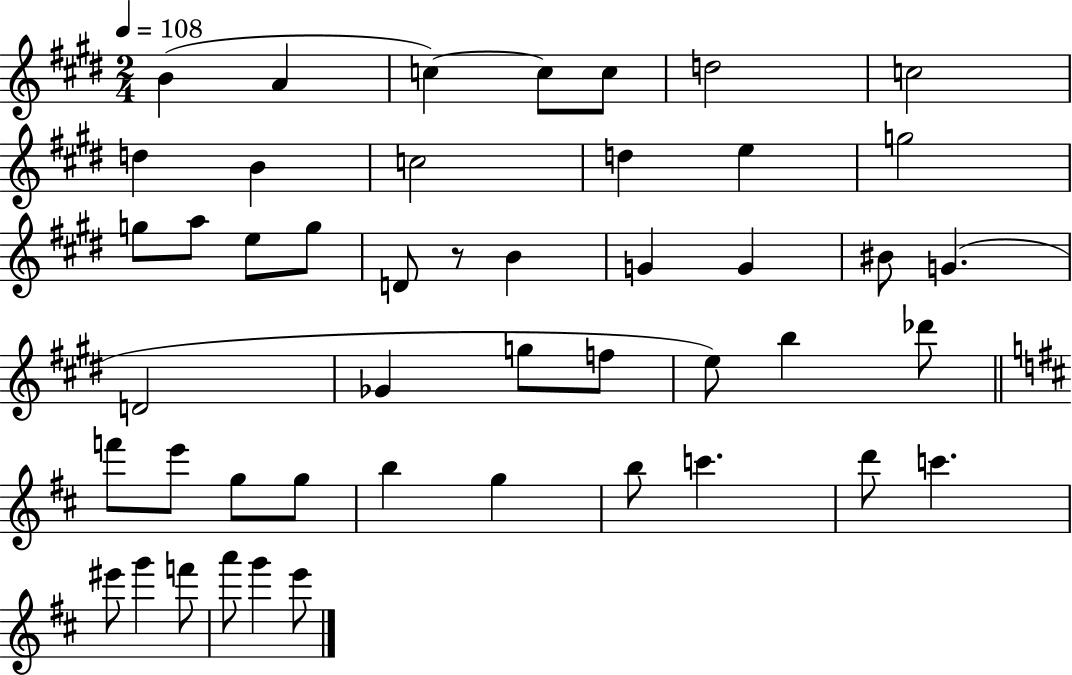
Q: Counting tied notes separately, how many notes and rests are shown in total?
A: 47